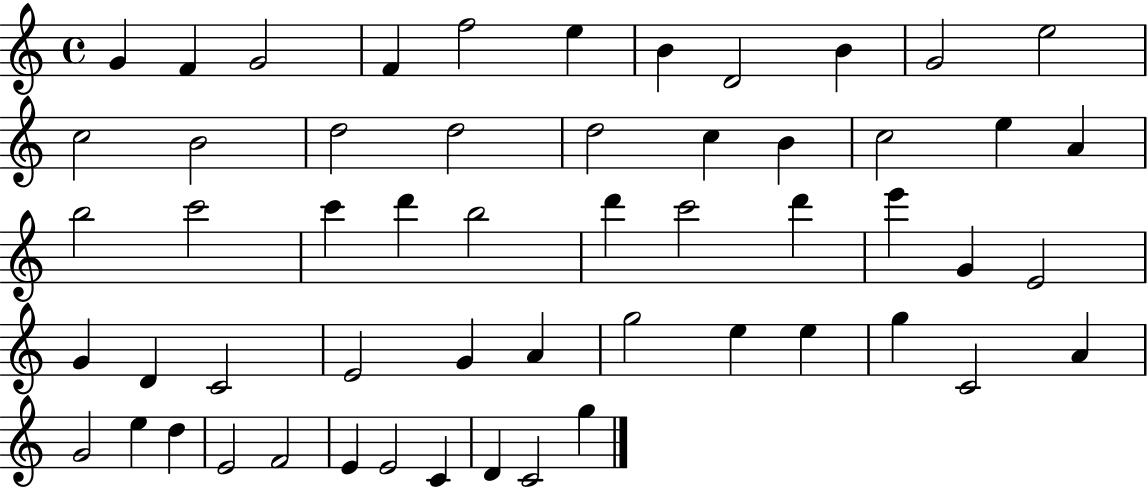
{
  \clef treble
  \time 4/4
  \defaultTimeSignature
  \key c \major
  g'4 f'4 g'2 | f'4 f''2 e''4 | b'4 d'2 b'4 | g'2 e''2 | \break c''2 b'2 | d''2 d''2 | d''2 c''4 b'4 | c''2 e''4 a'4 | \break b''2 c'''2 | c'''4 d'''4 b''2 | d'''4 c'''2 d'''4 | e'''4 g'4 e'2 | \break g'4 d'4 c'2 | e'2 g'4 a'4 | g''2 e''4 e''4 | g''4 c'2 a'4 | \break g'2 e''4 d''4 | e'2 f'2 | e'4 e'2 c'4 | d'4 c'2 g''4 | \break \bar "|."
}